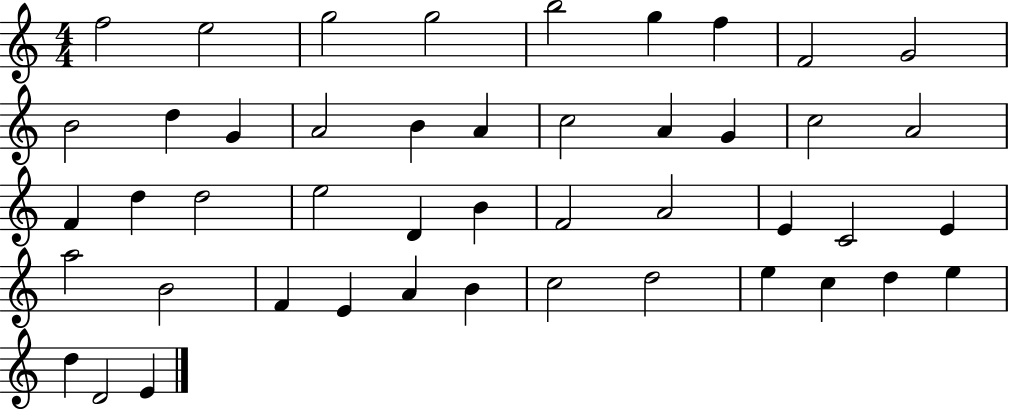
F5/h E5/h G5/h G5/h B5/h G5/q F5/q F4/h G4/h B4/h D5/q G4/q A4/h B4/q A4/q C5/h A4/q G4/q C5/h A4/h F4/q D5/q D5/h E5/h D4/q B4/q F4/h A4/h E4/q C4/h E4/q A5/h B4/h F4/q E4/q A4/q B4/q C5/h D5/h E5/q C5/q D5/q E5/q D5/q D4/h E4/q